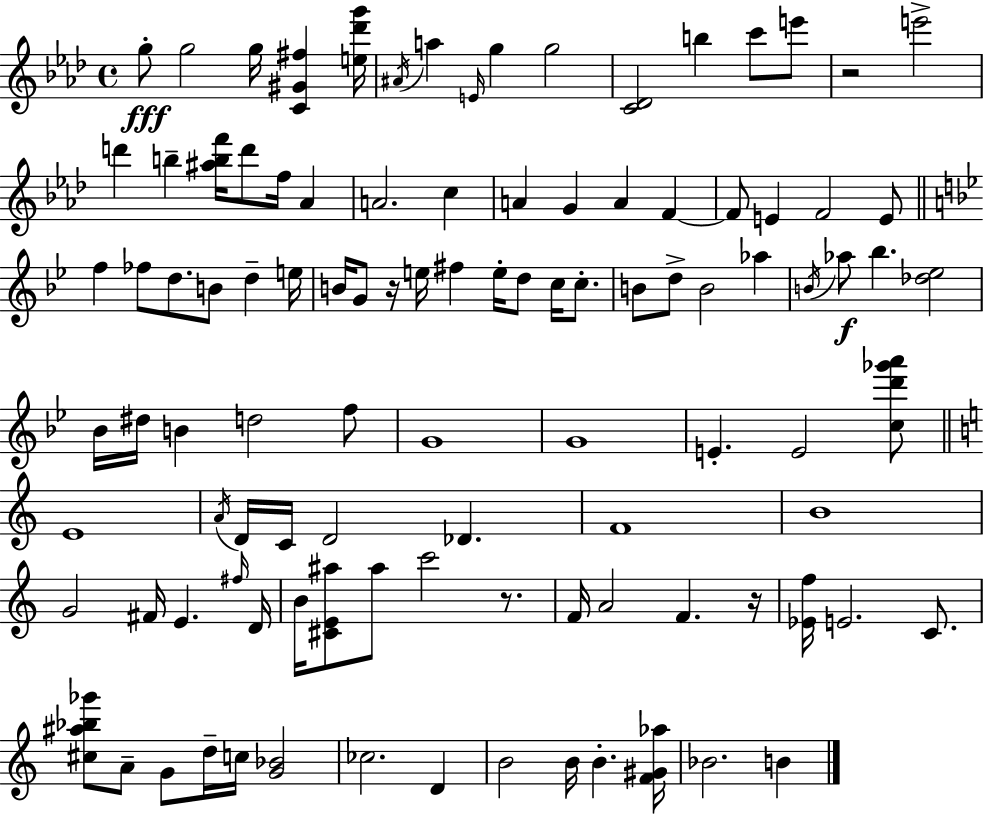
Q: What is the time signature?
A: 4/4